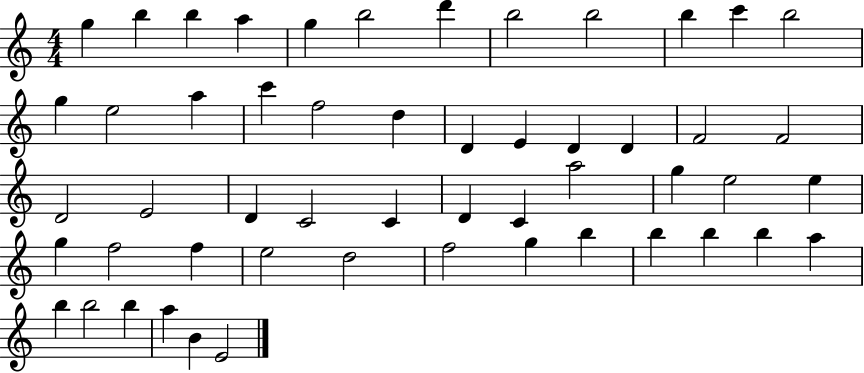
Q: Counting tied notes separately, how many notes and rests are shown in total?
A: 53